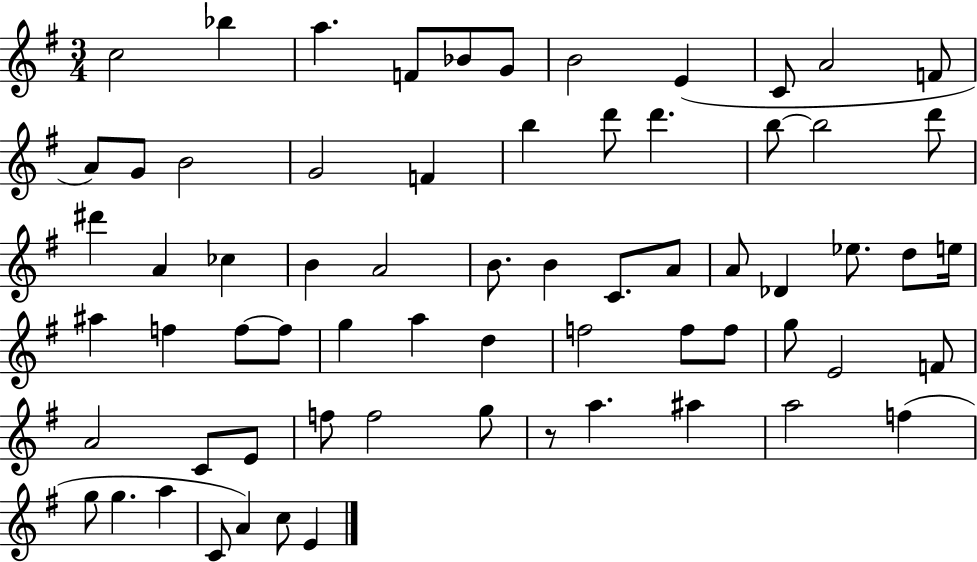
C5/h Bb5/q A5/q. F4/e Bb4/e G4/e B4/h E4/q C4/e A4/h F4/e A4/e G4/e B4/h G4/h F4/q B5/q D6/e D6/q. B5/e B5/h D6/e D#6/q A4/q Cb5/q B4/q A4/h B4/e. B4/q C4/e. A4/e A4/e Db4/q Eb5/e. D5/e E5/s A#5/q F5/q F5/e F5/e G5/q A5/q D5/q F5/h F5/e F5/e G5/e E4/h F4/e A4/h C4/e E4/e F5/e F5/h G5/e R/e A5/q. A#5/q A5/h F5/q G5/e G5/q. A5/q C4/e A4/q C5/e E4/q